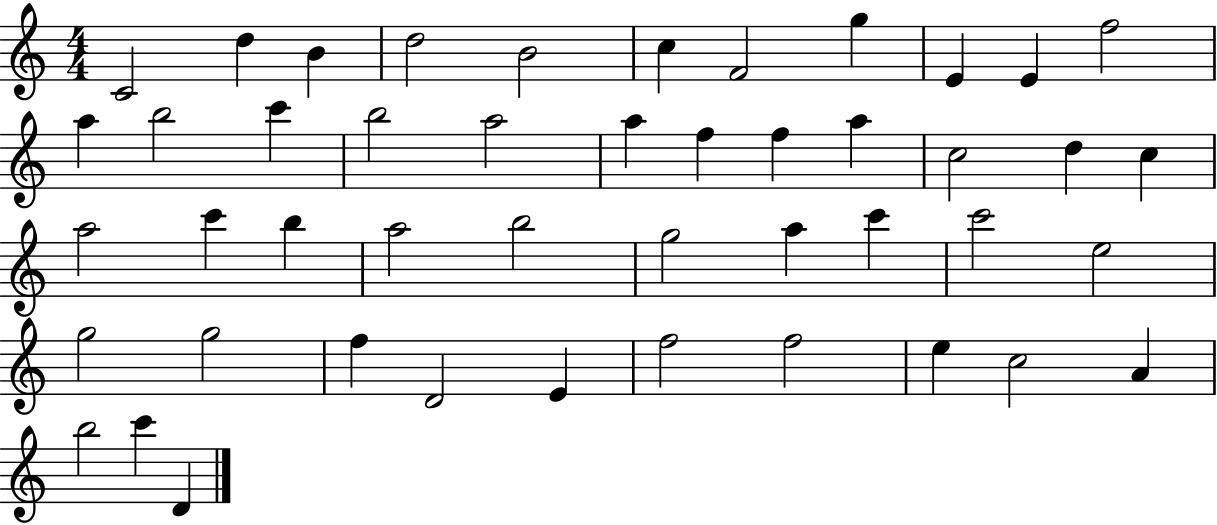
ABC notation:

X:1
T:
M:4/4
L:1/8
K:C
C4 d2 B2 | d4 B4 | c2 F4 g2 | E2 E2 f4 |
a2 b4 c'2 | b4 a4 | a2 f2 f2 a2 | c4 d2 c2 |
a4 c'2 b2 | a4 b4 | g4 a2 c'2 | c'4 e4 |
g4 g4 | f2 D4 E2 | f4 f4 | e2 c4 A2 |
b4 c'2 D2 |]